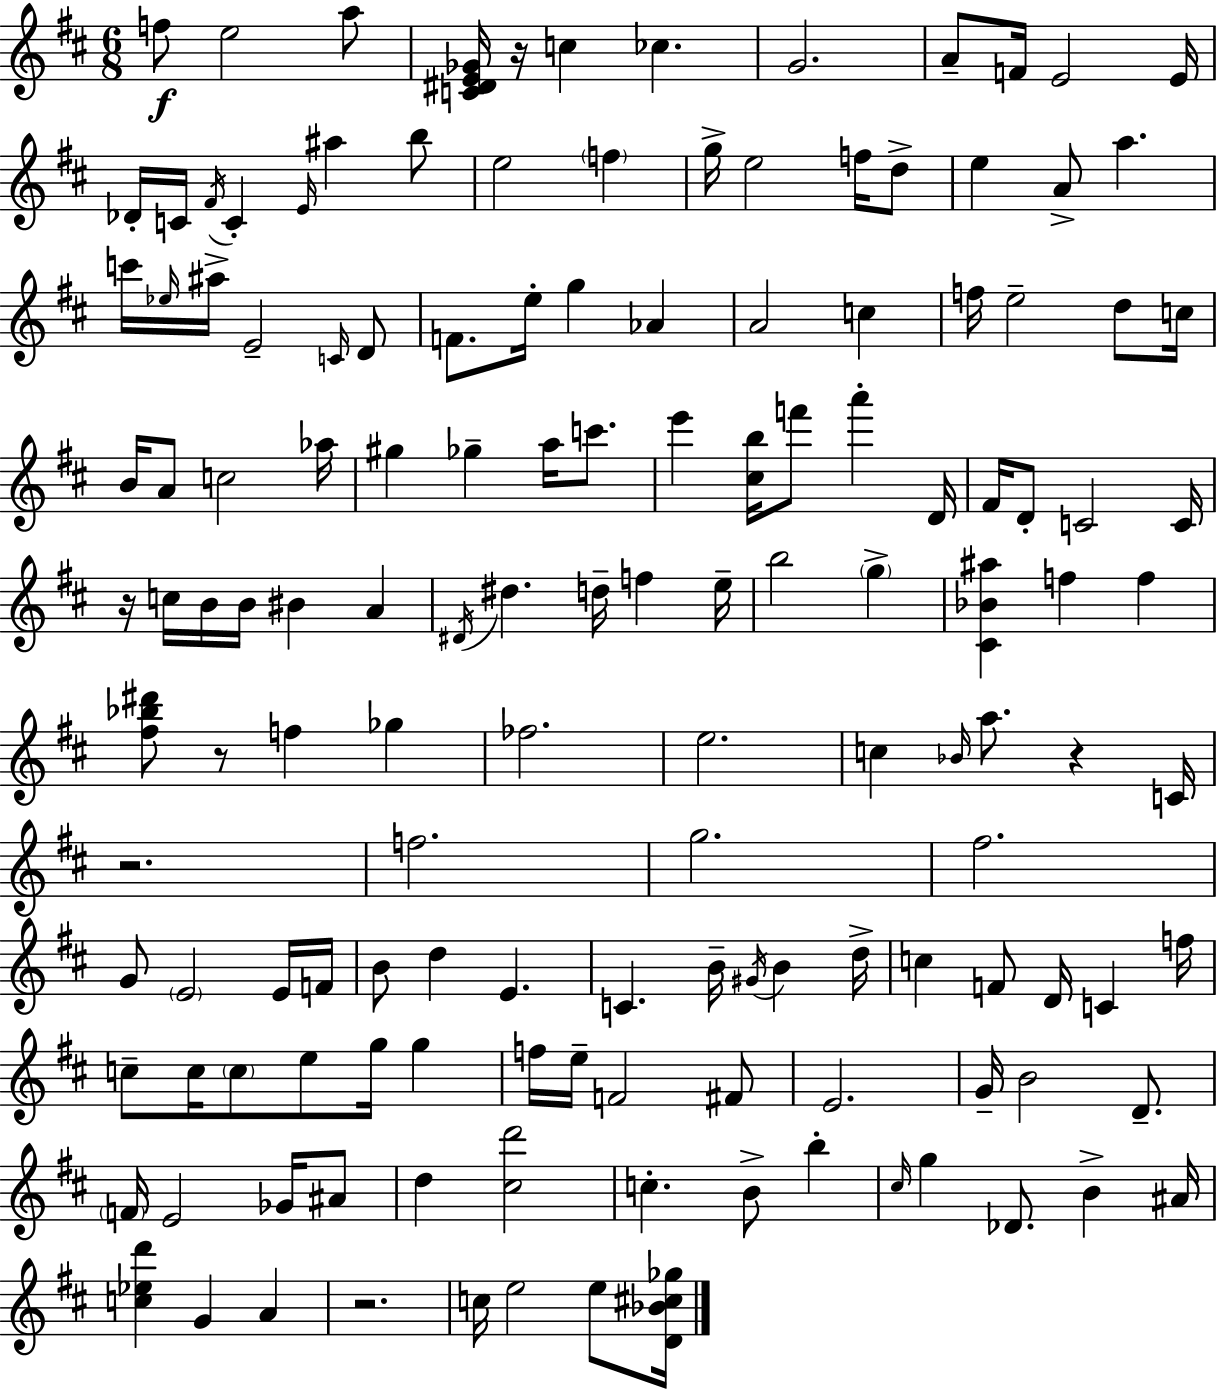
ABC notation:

X:1
T:
M:6/8
L:1/8
K:D
!f!=f e4 a | [=C^DE_G]/2 z/2 =c2 _c3 | G6 | !tenuto!A =F/2 E4 E/2 |
._D/2 =C/2 {/F/2} .=C2 {E/2} ^a2 b | e4 =f2 | !accent!g/2 e4 =f/2 !accent!d | e2 !accent!A a3 |
=c'/2 {_e/2} !accent!^a/2 !tenuto!=E4 {=C/2} D | =F3/2 .e/2 g2 _A2 | A4 =c2 | =f/2 !tenuto!e4 d =c/2 |
B/2 A =c4 _a/2 | ^g2 !tenuto!_g2 a/2 =c'3/2 | e'2 [cb]/2 =f' .a'2 D/2 | F/2 .D =C4 =C/2 |
z/2 =c/2 B/2 B/2 ^B2 A2 | {/^D/2} ^d3 !tenuto!=d/2 =f2 !tenuto!e/2 | b4 !accent!g2 | [C_B^a]2 =f2 =f2 |
[f_b^d'] z =f2 _g2 | _f6 | e6 | =c2 {_B/2} a3/2 z2 =C/2 |
z6 | =f6 | g6 | f6 |
G E4 E/2 =F/2 | B d2 E3 | =C3 !tenuto!B/2 {/^G/2} B2 !accent!d/2 | =c2 =F D/2 =C2 =f/2 |
!tenuto!=c =c/2 =c e g/2 g2 | =f/2 !tenuto!e/2 =F4 ^F | E6 | !tenuto!G/2 B4 !tenuto!D3/2 |
=F/2 E4 _G/2 ^A | d2 [cd']4 | .=c3 !accent!B .b2 | {c/2} g2 _D3/2 !accent!B2 ^A/2 |
[=c_ed']2 G2 A2 | z6 | =c/2 e4 e [D_B^c_g]/2 |]